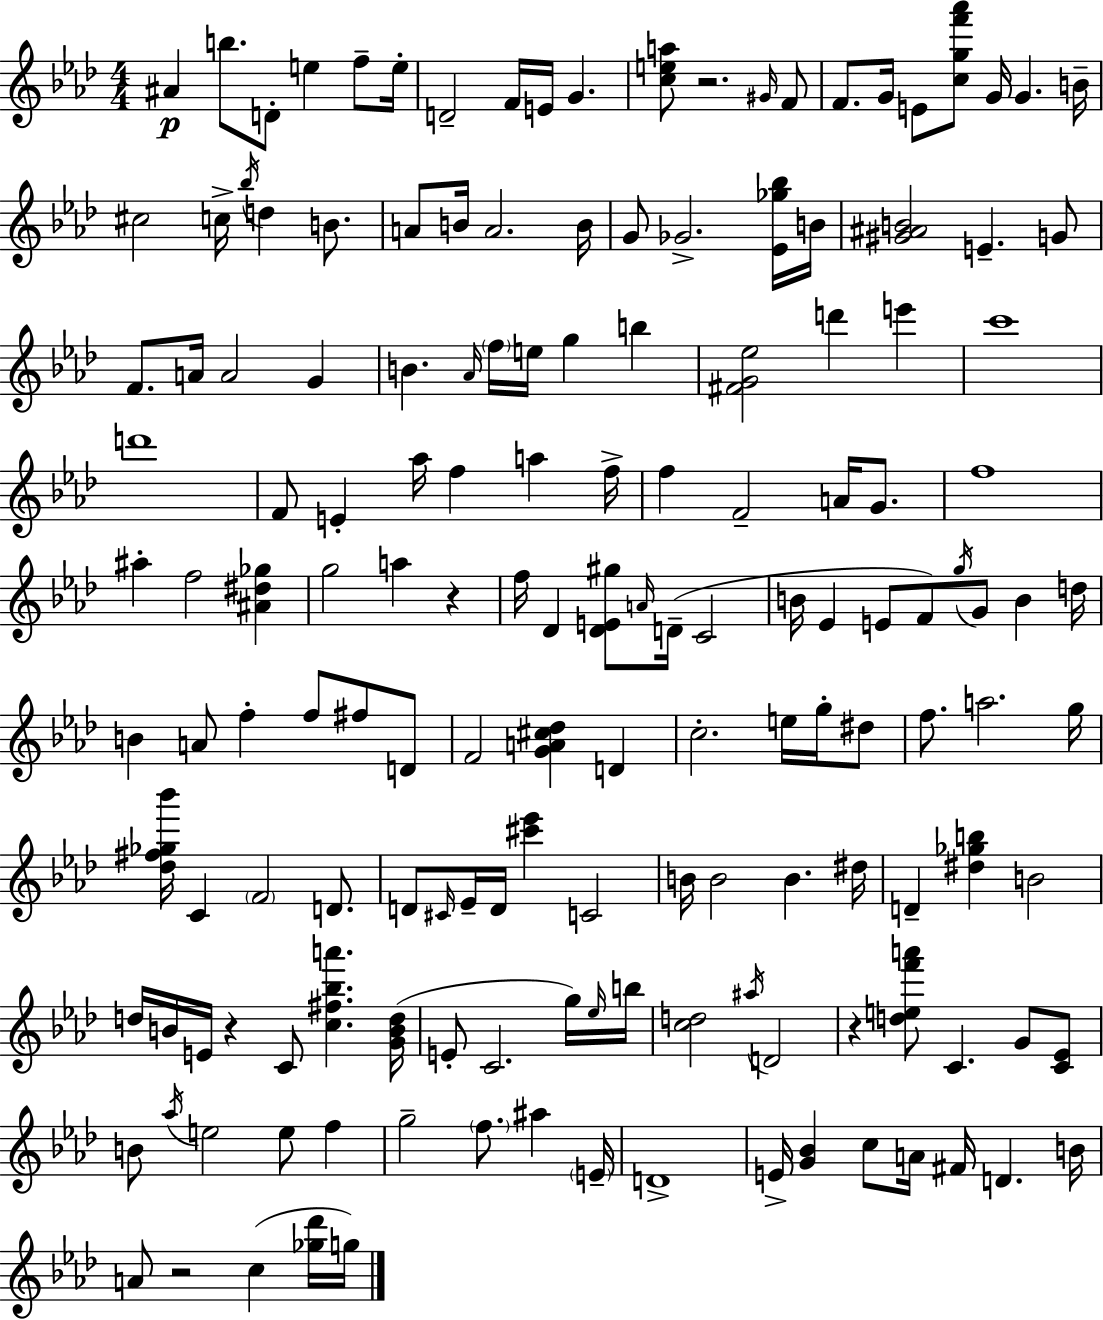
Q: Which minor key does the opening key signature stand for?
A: F minor